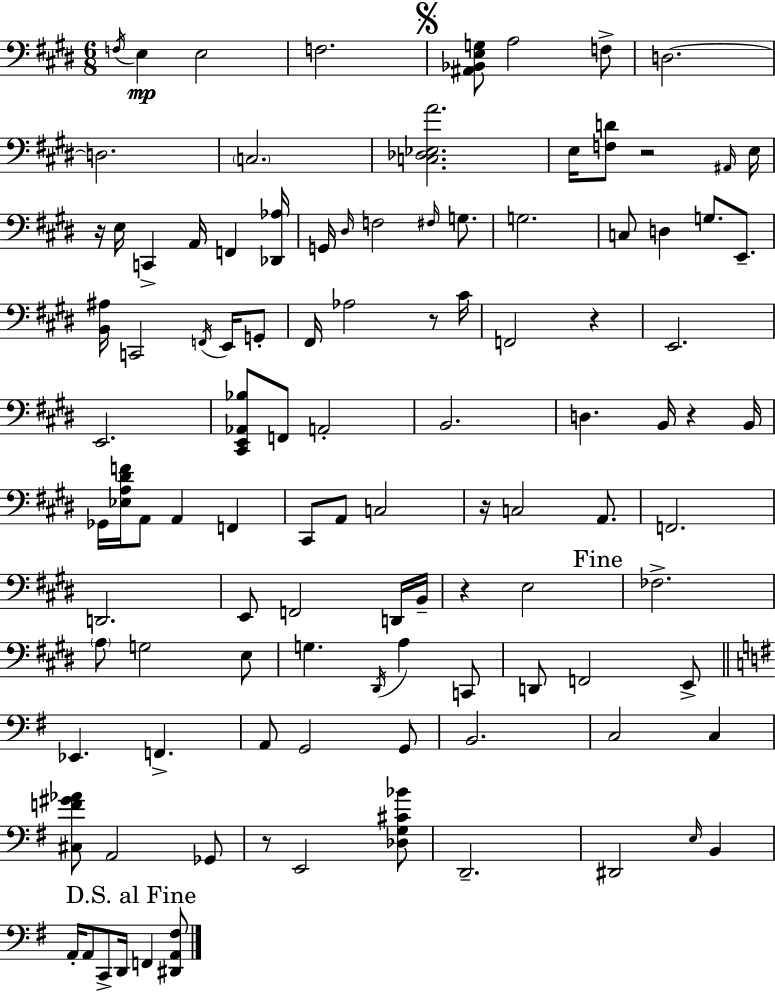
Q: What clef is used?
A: bass